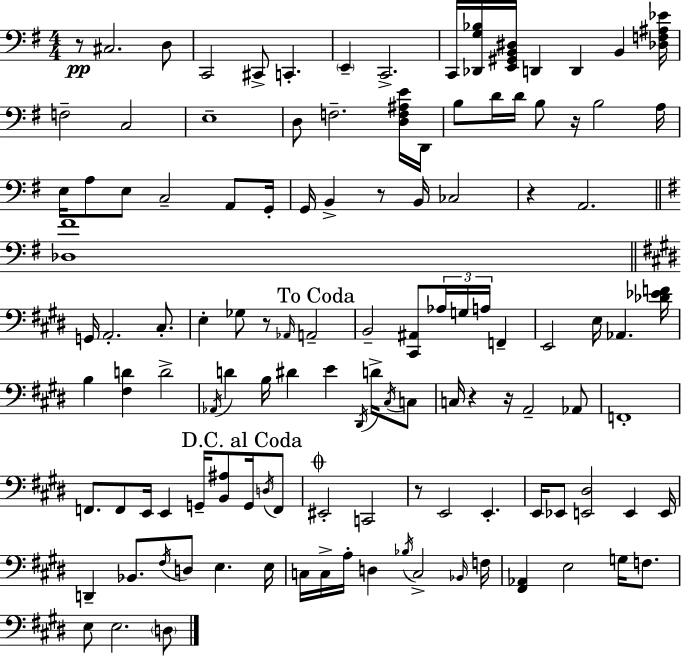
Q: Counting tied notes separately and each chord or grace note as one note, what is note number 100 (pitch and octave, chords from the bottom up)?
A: D3